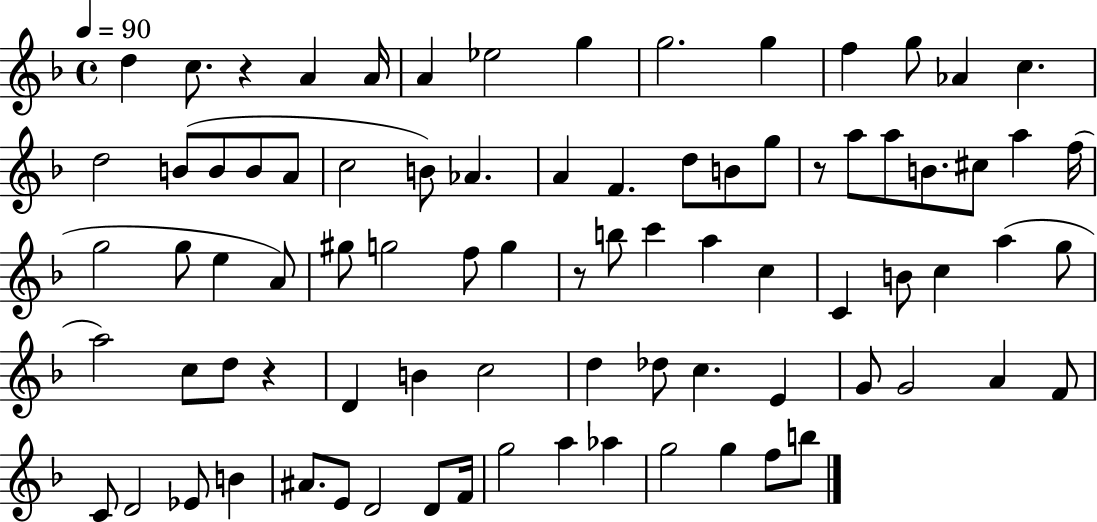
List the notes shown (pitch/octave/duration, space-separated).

D5/q C5/e. R/q A4/q A4/s A4/q Eb5/h G5/q G5/h. G5/q F5/q G5/e Ab4/q C5/q. D5/h B4/e B4/e B4/e A4/e C5/h B4/e Ab4/q. A4/q F4/q. D5/e B4/e G5/e R/e A5/e A5/e B4/e. C#5/e A5/q F5/s G5/h G5/e E5/q A4/e G#5/e G5/h F5/e G5/q R/e B5/e C6/q A5/q C5/q C4/q B4/e C5/q A5/q G5/e A5/h C5/e D5/e R/q D4/q B4/q C5/h D5/q Db5/e C5/q. E4/q G4/e G4/h A4/q F4/e C4/e D4/h Eb4/e B4/q A#4/e. E4/e D4/h D4/e F4/s G5/h A5/q Ab5/q G5/h G5/q F5/e B5/e